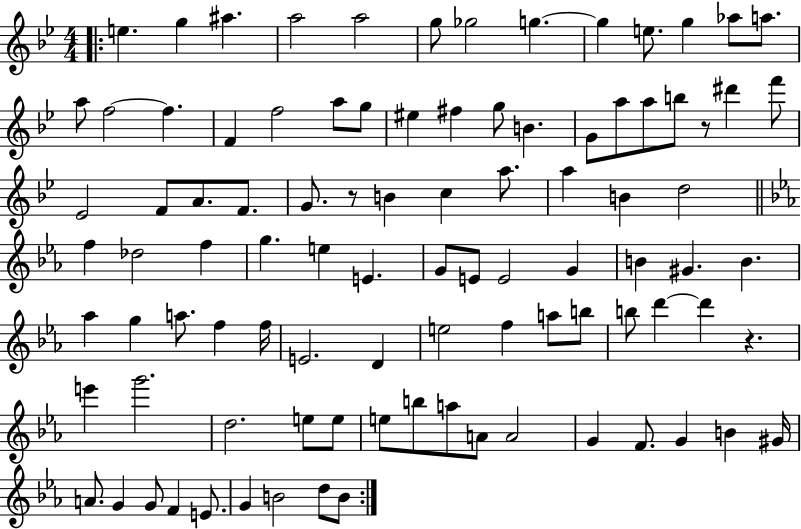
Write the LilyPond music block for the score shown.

{
  \clef treble
  \numericTimeSignature
  \time 4/4
  \key bes \major
  \repeat volta 2 { \bar ".|:" e''4. g''4 ais''4. | a''2 a''2 | g''8 ges''2 g''4.~ | g''4 e''8. g''4 aes''8 a''8. | \break a''8 f''2~ f''4. | f'4 f''2 a''8 g''8 | eis''4 fis''4 g''8 b'4. | g'8 a''8 a''8 b''8 r8 dis'''4 f'''8 | \break ees'2 f'8 a'8. f'8. | g'8. r8 b'4 c''4 a''8. | a''4 b'4 d''2 | \bar "||" \break \key ees \major f''4 des''2 f''4 | g''4. e''4 e'4. | g'8 e'8 e'2 g'4 | b'4 gis'4. b'4. | \break aes''4 g''4 a''8. f''4 f''16 | e'2. d'4 | e''2 f''4 a''8 b''8 | b''8 d'''4~ d'''4 r4. | \break e'''4 g'''2. | d''2. e''8 e''8 | e''8 b''8 a''8 a'8 a'2 | g'4 f'8. g'4 b'4 gis'16 | \break a'8. g'4 g'8 f'4 e'8. | g'4 b'2 d''8 b'8 | }
}